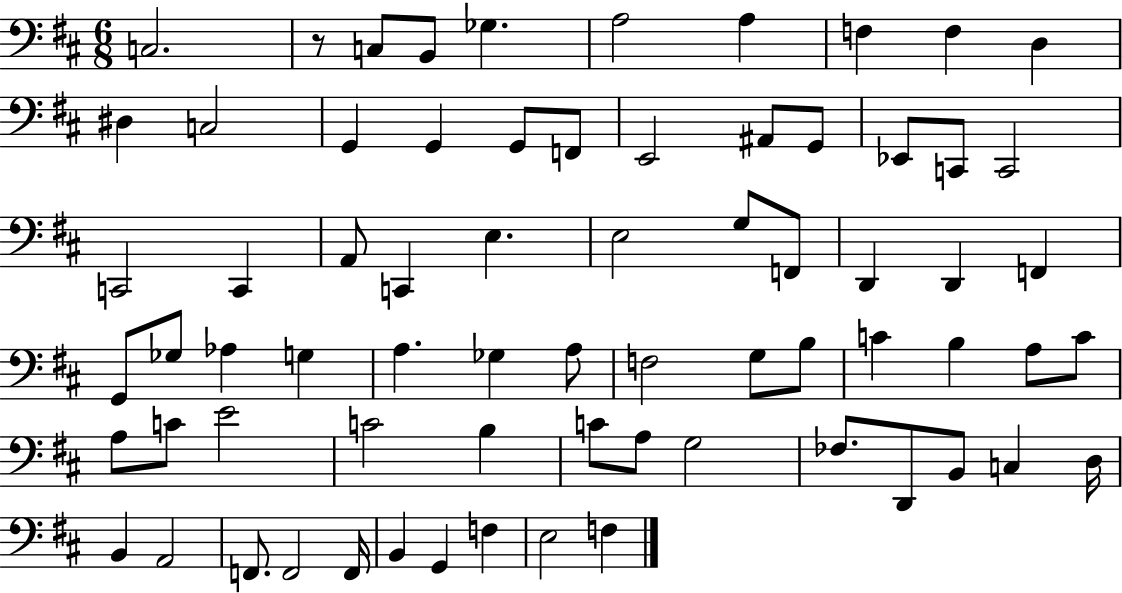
{
  \clef bass
  \numericTimeSignature
  \time 6/8
  \key d \major
  c2. | r8 c8 b,8 ges4. | a2 a4 | f4 f4 d4 | \break dis4 c2 | g,4 g,4 g,8 f,8 | e,2 ais,8 g,8 | ees,8 c,8 c,2 | \break c,2 c,4 | a,8 c,4 e4. | e2 g8 f,8 | d,4 d,4 f,4 | \break g,8 ges8 aes4 g4 | a4. ges4 a8 | f2 g8 b8 | c'4 b4 a8 c'8 | \break a8 c'8 e'2 | c'2 b4 | c'8 a8 g2 | fes8. d,8 b,8 c4 d16 | \break b,4 a,2 | f,8. f,2 f,16 | b,4 g,4 f4 | e2 f4 | \break \bar "|."
}